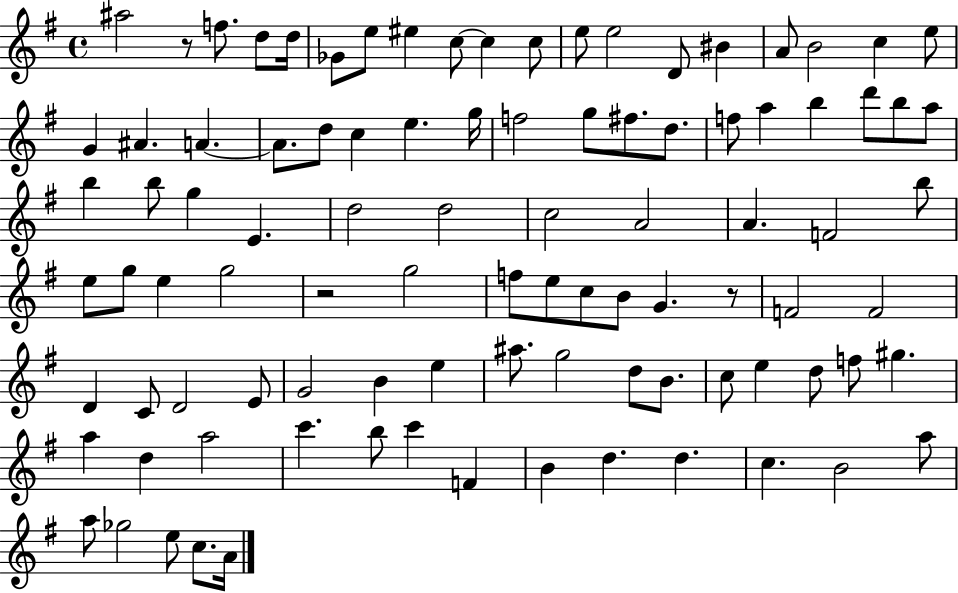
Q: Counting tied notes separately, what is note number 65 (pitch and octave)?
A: B4